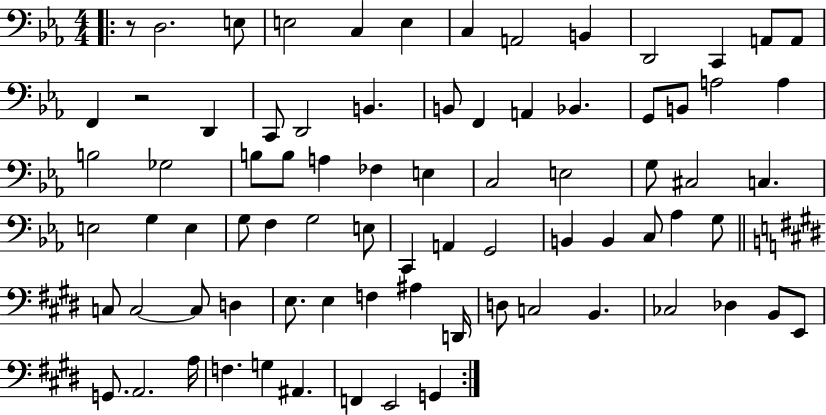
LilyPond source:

{
  \clef bass
  \numericTimeSignature
  \time 4/4
  \key ees \major
  \repeat volta 2 { \bar ".|:" r8 d2. e8 | e2 c4 e4 | c4 a,2 b,4 | d,2 c,4 a,8 a,8 | \break f,4 r2 d,4 | c,8 d,2 b,4. | b,8 f,4 a,4 bes,4. | g,8 b,8 a2 a4 | \break b2 ges2 | b8 b8 a4 fes4 e4 | c2 e2 | g8 cis2 c4. | \break e2 g4 e4 | g8 f4 g2 e8 | c,4 a,4 g,2 | b,4 b,4 c8 aes4 g8 | \break \bar "||" \break \key e \major c8 c2~ c8 d4 | e8. e4 f4 ais4 d,16 | d8 c2 b,4. | ces2 des4 b,8 e,8 | \break g,8. a,2. a16 | f4. g4 ais,4. | f,4 e,2 g,4 | }
}